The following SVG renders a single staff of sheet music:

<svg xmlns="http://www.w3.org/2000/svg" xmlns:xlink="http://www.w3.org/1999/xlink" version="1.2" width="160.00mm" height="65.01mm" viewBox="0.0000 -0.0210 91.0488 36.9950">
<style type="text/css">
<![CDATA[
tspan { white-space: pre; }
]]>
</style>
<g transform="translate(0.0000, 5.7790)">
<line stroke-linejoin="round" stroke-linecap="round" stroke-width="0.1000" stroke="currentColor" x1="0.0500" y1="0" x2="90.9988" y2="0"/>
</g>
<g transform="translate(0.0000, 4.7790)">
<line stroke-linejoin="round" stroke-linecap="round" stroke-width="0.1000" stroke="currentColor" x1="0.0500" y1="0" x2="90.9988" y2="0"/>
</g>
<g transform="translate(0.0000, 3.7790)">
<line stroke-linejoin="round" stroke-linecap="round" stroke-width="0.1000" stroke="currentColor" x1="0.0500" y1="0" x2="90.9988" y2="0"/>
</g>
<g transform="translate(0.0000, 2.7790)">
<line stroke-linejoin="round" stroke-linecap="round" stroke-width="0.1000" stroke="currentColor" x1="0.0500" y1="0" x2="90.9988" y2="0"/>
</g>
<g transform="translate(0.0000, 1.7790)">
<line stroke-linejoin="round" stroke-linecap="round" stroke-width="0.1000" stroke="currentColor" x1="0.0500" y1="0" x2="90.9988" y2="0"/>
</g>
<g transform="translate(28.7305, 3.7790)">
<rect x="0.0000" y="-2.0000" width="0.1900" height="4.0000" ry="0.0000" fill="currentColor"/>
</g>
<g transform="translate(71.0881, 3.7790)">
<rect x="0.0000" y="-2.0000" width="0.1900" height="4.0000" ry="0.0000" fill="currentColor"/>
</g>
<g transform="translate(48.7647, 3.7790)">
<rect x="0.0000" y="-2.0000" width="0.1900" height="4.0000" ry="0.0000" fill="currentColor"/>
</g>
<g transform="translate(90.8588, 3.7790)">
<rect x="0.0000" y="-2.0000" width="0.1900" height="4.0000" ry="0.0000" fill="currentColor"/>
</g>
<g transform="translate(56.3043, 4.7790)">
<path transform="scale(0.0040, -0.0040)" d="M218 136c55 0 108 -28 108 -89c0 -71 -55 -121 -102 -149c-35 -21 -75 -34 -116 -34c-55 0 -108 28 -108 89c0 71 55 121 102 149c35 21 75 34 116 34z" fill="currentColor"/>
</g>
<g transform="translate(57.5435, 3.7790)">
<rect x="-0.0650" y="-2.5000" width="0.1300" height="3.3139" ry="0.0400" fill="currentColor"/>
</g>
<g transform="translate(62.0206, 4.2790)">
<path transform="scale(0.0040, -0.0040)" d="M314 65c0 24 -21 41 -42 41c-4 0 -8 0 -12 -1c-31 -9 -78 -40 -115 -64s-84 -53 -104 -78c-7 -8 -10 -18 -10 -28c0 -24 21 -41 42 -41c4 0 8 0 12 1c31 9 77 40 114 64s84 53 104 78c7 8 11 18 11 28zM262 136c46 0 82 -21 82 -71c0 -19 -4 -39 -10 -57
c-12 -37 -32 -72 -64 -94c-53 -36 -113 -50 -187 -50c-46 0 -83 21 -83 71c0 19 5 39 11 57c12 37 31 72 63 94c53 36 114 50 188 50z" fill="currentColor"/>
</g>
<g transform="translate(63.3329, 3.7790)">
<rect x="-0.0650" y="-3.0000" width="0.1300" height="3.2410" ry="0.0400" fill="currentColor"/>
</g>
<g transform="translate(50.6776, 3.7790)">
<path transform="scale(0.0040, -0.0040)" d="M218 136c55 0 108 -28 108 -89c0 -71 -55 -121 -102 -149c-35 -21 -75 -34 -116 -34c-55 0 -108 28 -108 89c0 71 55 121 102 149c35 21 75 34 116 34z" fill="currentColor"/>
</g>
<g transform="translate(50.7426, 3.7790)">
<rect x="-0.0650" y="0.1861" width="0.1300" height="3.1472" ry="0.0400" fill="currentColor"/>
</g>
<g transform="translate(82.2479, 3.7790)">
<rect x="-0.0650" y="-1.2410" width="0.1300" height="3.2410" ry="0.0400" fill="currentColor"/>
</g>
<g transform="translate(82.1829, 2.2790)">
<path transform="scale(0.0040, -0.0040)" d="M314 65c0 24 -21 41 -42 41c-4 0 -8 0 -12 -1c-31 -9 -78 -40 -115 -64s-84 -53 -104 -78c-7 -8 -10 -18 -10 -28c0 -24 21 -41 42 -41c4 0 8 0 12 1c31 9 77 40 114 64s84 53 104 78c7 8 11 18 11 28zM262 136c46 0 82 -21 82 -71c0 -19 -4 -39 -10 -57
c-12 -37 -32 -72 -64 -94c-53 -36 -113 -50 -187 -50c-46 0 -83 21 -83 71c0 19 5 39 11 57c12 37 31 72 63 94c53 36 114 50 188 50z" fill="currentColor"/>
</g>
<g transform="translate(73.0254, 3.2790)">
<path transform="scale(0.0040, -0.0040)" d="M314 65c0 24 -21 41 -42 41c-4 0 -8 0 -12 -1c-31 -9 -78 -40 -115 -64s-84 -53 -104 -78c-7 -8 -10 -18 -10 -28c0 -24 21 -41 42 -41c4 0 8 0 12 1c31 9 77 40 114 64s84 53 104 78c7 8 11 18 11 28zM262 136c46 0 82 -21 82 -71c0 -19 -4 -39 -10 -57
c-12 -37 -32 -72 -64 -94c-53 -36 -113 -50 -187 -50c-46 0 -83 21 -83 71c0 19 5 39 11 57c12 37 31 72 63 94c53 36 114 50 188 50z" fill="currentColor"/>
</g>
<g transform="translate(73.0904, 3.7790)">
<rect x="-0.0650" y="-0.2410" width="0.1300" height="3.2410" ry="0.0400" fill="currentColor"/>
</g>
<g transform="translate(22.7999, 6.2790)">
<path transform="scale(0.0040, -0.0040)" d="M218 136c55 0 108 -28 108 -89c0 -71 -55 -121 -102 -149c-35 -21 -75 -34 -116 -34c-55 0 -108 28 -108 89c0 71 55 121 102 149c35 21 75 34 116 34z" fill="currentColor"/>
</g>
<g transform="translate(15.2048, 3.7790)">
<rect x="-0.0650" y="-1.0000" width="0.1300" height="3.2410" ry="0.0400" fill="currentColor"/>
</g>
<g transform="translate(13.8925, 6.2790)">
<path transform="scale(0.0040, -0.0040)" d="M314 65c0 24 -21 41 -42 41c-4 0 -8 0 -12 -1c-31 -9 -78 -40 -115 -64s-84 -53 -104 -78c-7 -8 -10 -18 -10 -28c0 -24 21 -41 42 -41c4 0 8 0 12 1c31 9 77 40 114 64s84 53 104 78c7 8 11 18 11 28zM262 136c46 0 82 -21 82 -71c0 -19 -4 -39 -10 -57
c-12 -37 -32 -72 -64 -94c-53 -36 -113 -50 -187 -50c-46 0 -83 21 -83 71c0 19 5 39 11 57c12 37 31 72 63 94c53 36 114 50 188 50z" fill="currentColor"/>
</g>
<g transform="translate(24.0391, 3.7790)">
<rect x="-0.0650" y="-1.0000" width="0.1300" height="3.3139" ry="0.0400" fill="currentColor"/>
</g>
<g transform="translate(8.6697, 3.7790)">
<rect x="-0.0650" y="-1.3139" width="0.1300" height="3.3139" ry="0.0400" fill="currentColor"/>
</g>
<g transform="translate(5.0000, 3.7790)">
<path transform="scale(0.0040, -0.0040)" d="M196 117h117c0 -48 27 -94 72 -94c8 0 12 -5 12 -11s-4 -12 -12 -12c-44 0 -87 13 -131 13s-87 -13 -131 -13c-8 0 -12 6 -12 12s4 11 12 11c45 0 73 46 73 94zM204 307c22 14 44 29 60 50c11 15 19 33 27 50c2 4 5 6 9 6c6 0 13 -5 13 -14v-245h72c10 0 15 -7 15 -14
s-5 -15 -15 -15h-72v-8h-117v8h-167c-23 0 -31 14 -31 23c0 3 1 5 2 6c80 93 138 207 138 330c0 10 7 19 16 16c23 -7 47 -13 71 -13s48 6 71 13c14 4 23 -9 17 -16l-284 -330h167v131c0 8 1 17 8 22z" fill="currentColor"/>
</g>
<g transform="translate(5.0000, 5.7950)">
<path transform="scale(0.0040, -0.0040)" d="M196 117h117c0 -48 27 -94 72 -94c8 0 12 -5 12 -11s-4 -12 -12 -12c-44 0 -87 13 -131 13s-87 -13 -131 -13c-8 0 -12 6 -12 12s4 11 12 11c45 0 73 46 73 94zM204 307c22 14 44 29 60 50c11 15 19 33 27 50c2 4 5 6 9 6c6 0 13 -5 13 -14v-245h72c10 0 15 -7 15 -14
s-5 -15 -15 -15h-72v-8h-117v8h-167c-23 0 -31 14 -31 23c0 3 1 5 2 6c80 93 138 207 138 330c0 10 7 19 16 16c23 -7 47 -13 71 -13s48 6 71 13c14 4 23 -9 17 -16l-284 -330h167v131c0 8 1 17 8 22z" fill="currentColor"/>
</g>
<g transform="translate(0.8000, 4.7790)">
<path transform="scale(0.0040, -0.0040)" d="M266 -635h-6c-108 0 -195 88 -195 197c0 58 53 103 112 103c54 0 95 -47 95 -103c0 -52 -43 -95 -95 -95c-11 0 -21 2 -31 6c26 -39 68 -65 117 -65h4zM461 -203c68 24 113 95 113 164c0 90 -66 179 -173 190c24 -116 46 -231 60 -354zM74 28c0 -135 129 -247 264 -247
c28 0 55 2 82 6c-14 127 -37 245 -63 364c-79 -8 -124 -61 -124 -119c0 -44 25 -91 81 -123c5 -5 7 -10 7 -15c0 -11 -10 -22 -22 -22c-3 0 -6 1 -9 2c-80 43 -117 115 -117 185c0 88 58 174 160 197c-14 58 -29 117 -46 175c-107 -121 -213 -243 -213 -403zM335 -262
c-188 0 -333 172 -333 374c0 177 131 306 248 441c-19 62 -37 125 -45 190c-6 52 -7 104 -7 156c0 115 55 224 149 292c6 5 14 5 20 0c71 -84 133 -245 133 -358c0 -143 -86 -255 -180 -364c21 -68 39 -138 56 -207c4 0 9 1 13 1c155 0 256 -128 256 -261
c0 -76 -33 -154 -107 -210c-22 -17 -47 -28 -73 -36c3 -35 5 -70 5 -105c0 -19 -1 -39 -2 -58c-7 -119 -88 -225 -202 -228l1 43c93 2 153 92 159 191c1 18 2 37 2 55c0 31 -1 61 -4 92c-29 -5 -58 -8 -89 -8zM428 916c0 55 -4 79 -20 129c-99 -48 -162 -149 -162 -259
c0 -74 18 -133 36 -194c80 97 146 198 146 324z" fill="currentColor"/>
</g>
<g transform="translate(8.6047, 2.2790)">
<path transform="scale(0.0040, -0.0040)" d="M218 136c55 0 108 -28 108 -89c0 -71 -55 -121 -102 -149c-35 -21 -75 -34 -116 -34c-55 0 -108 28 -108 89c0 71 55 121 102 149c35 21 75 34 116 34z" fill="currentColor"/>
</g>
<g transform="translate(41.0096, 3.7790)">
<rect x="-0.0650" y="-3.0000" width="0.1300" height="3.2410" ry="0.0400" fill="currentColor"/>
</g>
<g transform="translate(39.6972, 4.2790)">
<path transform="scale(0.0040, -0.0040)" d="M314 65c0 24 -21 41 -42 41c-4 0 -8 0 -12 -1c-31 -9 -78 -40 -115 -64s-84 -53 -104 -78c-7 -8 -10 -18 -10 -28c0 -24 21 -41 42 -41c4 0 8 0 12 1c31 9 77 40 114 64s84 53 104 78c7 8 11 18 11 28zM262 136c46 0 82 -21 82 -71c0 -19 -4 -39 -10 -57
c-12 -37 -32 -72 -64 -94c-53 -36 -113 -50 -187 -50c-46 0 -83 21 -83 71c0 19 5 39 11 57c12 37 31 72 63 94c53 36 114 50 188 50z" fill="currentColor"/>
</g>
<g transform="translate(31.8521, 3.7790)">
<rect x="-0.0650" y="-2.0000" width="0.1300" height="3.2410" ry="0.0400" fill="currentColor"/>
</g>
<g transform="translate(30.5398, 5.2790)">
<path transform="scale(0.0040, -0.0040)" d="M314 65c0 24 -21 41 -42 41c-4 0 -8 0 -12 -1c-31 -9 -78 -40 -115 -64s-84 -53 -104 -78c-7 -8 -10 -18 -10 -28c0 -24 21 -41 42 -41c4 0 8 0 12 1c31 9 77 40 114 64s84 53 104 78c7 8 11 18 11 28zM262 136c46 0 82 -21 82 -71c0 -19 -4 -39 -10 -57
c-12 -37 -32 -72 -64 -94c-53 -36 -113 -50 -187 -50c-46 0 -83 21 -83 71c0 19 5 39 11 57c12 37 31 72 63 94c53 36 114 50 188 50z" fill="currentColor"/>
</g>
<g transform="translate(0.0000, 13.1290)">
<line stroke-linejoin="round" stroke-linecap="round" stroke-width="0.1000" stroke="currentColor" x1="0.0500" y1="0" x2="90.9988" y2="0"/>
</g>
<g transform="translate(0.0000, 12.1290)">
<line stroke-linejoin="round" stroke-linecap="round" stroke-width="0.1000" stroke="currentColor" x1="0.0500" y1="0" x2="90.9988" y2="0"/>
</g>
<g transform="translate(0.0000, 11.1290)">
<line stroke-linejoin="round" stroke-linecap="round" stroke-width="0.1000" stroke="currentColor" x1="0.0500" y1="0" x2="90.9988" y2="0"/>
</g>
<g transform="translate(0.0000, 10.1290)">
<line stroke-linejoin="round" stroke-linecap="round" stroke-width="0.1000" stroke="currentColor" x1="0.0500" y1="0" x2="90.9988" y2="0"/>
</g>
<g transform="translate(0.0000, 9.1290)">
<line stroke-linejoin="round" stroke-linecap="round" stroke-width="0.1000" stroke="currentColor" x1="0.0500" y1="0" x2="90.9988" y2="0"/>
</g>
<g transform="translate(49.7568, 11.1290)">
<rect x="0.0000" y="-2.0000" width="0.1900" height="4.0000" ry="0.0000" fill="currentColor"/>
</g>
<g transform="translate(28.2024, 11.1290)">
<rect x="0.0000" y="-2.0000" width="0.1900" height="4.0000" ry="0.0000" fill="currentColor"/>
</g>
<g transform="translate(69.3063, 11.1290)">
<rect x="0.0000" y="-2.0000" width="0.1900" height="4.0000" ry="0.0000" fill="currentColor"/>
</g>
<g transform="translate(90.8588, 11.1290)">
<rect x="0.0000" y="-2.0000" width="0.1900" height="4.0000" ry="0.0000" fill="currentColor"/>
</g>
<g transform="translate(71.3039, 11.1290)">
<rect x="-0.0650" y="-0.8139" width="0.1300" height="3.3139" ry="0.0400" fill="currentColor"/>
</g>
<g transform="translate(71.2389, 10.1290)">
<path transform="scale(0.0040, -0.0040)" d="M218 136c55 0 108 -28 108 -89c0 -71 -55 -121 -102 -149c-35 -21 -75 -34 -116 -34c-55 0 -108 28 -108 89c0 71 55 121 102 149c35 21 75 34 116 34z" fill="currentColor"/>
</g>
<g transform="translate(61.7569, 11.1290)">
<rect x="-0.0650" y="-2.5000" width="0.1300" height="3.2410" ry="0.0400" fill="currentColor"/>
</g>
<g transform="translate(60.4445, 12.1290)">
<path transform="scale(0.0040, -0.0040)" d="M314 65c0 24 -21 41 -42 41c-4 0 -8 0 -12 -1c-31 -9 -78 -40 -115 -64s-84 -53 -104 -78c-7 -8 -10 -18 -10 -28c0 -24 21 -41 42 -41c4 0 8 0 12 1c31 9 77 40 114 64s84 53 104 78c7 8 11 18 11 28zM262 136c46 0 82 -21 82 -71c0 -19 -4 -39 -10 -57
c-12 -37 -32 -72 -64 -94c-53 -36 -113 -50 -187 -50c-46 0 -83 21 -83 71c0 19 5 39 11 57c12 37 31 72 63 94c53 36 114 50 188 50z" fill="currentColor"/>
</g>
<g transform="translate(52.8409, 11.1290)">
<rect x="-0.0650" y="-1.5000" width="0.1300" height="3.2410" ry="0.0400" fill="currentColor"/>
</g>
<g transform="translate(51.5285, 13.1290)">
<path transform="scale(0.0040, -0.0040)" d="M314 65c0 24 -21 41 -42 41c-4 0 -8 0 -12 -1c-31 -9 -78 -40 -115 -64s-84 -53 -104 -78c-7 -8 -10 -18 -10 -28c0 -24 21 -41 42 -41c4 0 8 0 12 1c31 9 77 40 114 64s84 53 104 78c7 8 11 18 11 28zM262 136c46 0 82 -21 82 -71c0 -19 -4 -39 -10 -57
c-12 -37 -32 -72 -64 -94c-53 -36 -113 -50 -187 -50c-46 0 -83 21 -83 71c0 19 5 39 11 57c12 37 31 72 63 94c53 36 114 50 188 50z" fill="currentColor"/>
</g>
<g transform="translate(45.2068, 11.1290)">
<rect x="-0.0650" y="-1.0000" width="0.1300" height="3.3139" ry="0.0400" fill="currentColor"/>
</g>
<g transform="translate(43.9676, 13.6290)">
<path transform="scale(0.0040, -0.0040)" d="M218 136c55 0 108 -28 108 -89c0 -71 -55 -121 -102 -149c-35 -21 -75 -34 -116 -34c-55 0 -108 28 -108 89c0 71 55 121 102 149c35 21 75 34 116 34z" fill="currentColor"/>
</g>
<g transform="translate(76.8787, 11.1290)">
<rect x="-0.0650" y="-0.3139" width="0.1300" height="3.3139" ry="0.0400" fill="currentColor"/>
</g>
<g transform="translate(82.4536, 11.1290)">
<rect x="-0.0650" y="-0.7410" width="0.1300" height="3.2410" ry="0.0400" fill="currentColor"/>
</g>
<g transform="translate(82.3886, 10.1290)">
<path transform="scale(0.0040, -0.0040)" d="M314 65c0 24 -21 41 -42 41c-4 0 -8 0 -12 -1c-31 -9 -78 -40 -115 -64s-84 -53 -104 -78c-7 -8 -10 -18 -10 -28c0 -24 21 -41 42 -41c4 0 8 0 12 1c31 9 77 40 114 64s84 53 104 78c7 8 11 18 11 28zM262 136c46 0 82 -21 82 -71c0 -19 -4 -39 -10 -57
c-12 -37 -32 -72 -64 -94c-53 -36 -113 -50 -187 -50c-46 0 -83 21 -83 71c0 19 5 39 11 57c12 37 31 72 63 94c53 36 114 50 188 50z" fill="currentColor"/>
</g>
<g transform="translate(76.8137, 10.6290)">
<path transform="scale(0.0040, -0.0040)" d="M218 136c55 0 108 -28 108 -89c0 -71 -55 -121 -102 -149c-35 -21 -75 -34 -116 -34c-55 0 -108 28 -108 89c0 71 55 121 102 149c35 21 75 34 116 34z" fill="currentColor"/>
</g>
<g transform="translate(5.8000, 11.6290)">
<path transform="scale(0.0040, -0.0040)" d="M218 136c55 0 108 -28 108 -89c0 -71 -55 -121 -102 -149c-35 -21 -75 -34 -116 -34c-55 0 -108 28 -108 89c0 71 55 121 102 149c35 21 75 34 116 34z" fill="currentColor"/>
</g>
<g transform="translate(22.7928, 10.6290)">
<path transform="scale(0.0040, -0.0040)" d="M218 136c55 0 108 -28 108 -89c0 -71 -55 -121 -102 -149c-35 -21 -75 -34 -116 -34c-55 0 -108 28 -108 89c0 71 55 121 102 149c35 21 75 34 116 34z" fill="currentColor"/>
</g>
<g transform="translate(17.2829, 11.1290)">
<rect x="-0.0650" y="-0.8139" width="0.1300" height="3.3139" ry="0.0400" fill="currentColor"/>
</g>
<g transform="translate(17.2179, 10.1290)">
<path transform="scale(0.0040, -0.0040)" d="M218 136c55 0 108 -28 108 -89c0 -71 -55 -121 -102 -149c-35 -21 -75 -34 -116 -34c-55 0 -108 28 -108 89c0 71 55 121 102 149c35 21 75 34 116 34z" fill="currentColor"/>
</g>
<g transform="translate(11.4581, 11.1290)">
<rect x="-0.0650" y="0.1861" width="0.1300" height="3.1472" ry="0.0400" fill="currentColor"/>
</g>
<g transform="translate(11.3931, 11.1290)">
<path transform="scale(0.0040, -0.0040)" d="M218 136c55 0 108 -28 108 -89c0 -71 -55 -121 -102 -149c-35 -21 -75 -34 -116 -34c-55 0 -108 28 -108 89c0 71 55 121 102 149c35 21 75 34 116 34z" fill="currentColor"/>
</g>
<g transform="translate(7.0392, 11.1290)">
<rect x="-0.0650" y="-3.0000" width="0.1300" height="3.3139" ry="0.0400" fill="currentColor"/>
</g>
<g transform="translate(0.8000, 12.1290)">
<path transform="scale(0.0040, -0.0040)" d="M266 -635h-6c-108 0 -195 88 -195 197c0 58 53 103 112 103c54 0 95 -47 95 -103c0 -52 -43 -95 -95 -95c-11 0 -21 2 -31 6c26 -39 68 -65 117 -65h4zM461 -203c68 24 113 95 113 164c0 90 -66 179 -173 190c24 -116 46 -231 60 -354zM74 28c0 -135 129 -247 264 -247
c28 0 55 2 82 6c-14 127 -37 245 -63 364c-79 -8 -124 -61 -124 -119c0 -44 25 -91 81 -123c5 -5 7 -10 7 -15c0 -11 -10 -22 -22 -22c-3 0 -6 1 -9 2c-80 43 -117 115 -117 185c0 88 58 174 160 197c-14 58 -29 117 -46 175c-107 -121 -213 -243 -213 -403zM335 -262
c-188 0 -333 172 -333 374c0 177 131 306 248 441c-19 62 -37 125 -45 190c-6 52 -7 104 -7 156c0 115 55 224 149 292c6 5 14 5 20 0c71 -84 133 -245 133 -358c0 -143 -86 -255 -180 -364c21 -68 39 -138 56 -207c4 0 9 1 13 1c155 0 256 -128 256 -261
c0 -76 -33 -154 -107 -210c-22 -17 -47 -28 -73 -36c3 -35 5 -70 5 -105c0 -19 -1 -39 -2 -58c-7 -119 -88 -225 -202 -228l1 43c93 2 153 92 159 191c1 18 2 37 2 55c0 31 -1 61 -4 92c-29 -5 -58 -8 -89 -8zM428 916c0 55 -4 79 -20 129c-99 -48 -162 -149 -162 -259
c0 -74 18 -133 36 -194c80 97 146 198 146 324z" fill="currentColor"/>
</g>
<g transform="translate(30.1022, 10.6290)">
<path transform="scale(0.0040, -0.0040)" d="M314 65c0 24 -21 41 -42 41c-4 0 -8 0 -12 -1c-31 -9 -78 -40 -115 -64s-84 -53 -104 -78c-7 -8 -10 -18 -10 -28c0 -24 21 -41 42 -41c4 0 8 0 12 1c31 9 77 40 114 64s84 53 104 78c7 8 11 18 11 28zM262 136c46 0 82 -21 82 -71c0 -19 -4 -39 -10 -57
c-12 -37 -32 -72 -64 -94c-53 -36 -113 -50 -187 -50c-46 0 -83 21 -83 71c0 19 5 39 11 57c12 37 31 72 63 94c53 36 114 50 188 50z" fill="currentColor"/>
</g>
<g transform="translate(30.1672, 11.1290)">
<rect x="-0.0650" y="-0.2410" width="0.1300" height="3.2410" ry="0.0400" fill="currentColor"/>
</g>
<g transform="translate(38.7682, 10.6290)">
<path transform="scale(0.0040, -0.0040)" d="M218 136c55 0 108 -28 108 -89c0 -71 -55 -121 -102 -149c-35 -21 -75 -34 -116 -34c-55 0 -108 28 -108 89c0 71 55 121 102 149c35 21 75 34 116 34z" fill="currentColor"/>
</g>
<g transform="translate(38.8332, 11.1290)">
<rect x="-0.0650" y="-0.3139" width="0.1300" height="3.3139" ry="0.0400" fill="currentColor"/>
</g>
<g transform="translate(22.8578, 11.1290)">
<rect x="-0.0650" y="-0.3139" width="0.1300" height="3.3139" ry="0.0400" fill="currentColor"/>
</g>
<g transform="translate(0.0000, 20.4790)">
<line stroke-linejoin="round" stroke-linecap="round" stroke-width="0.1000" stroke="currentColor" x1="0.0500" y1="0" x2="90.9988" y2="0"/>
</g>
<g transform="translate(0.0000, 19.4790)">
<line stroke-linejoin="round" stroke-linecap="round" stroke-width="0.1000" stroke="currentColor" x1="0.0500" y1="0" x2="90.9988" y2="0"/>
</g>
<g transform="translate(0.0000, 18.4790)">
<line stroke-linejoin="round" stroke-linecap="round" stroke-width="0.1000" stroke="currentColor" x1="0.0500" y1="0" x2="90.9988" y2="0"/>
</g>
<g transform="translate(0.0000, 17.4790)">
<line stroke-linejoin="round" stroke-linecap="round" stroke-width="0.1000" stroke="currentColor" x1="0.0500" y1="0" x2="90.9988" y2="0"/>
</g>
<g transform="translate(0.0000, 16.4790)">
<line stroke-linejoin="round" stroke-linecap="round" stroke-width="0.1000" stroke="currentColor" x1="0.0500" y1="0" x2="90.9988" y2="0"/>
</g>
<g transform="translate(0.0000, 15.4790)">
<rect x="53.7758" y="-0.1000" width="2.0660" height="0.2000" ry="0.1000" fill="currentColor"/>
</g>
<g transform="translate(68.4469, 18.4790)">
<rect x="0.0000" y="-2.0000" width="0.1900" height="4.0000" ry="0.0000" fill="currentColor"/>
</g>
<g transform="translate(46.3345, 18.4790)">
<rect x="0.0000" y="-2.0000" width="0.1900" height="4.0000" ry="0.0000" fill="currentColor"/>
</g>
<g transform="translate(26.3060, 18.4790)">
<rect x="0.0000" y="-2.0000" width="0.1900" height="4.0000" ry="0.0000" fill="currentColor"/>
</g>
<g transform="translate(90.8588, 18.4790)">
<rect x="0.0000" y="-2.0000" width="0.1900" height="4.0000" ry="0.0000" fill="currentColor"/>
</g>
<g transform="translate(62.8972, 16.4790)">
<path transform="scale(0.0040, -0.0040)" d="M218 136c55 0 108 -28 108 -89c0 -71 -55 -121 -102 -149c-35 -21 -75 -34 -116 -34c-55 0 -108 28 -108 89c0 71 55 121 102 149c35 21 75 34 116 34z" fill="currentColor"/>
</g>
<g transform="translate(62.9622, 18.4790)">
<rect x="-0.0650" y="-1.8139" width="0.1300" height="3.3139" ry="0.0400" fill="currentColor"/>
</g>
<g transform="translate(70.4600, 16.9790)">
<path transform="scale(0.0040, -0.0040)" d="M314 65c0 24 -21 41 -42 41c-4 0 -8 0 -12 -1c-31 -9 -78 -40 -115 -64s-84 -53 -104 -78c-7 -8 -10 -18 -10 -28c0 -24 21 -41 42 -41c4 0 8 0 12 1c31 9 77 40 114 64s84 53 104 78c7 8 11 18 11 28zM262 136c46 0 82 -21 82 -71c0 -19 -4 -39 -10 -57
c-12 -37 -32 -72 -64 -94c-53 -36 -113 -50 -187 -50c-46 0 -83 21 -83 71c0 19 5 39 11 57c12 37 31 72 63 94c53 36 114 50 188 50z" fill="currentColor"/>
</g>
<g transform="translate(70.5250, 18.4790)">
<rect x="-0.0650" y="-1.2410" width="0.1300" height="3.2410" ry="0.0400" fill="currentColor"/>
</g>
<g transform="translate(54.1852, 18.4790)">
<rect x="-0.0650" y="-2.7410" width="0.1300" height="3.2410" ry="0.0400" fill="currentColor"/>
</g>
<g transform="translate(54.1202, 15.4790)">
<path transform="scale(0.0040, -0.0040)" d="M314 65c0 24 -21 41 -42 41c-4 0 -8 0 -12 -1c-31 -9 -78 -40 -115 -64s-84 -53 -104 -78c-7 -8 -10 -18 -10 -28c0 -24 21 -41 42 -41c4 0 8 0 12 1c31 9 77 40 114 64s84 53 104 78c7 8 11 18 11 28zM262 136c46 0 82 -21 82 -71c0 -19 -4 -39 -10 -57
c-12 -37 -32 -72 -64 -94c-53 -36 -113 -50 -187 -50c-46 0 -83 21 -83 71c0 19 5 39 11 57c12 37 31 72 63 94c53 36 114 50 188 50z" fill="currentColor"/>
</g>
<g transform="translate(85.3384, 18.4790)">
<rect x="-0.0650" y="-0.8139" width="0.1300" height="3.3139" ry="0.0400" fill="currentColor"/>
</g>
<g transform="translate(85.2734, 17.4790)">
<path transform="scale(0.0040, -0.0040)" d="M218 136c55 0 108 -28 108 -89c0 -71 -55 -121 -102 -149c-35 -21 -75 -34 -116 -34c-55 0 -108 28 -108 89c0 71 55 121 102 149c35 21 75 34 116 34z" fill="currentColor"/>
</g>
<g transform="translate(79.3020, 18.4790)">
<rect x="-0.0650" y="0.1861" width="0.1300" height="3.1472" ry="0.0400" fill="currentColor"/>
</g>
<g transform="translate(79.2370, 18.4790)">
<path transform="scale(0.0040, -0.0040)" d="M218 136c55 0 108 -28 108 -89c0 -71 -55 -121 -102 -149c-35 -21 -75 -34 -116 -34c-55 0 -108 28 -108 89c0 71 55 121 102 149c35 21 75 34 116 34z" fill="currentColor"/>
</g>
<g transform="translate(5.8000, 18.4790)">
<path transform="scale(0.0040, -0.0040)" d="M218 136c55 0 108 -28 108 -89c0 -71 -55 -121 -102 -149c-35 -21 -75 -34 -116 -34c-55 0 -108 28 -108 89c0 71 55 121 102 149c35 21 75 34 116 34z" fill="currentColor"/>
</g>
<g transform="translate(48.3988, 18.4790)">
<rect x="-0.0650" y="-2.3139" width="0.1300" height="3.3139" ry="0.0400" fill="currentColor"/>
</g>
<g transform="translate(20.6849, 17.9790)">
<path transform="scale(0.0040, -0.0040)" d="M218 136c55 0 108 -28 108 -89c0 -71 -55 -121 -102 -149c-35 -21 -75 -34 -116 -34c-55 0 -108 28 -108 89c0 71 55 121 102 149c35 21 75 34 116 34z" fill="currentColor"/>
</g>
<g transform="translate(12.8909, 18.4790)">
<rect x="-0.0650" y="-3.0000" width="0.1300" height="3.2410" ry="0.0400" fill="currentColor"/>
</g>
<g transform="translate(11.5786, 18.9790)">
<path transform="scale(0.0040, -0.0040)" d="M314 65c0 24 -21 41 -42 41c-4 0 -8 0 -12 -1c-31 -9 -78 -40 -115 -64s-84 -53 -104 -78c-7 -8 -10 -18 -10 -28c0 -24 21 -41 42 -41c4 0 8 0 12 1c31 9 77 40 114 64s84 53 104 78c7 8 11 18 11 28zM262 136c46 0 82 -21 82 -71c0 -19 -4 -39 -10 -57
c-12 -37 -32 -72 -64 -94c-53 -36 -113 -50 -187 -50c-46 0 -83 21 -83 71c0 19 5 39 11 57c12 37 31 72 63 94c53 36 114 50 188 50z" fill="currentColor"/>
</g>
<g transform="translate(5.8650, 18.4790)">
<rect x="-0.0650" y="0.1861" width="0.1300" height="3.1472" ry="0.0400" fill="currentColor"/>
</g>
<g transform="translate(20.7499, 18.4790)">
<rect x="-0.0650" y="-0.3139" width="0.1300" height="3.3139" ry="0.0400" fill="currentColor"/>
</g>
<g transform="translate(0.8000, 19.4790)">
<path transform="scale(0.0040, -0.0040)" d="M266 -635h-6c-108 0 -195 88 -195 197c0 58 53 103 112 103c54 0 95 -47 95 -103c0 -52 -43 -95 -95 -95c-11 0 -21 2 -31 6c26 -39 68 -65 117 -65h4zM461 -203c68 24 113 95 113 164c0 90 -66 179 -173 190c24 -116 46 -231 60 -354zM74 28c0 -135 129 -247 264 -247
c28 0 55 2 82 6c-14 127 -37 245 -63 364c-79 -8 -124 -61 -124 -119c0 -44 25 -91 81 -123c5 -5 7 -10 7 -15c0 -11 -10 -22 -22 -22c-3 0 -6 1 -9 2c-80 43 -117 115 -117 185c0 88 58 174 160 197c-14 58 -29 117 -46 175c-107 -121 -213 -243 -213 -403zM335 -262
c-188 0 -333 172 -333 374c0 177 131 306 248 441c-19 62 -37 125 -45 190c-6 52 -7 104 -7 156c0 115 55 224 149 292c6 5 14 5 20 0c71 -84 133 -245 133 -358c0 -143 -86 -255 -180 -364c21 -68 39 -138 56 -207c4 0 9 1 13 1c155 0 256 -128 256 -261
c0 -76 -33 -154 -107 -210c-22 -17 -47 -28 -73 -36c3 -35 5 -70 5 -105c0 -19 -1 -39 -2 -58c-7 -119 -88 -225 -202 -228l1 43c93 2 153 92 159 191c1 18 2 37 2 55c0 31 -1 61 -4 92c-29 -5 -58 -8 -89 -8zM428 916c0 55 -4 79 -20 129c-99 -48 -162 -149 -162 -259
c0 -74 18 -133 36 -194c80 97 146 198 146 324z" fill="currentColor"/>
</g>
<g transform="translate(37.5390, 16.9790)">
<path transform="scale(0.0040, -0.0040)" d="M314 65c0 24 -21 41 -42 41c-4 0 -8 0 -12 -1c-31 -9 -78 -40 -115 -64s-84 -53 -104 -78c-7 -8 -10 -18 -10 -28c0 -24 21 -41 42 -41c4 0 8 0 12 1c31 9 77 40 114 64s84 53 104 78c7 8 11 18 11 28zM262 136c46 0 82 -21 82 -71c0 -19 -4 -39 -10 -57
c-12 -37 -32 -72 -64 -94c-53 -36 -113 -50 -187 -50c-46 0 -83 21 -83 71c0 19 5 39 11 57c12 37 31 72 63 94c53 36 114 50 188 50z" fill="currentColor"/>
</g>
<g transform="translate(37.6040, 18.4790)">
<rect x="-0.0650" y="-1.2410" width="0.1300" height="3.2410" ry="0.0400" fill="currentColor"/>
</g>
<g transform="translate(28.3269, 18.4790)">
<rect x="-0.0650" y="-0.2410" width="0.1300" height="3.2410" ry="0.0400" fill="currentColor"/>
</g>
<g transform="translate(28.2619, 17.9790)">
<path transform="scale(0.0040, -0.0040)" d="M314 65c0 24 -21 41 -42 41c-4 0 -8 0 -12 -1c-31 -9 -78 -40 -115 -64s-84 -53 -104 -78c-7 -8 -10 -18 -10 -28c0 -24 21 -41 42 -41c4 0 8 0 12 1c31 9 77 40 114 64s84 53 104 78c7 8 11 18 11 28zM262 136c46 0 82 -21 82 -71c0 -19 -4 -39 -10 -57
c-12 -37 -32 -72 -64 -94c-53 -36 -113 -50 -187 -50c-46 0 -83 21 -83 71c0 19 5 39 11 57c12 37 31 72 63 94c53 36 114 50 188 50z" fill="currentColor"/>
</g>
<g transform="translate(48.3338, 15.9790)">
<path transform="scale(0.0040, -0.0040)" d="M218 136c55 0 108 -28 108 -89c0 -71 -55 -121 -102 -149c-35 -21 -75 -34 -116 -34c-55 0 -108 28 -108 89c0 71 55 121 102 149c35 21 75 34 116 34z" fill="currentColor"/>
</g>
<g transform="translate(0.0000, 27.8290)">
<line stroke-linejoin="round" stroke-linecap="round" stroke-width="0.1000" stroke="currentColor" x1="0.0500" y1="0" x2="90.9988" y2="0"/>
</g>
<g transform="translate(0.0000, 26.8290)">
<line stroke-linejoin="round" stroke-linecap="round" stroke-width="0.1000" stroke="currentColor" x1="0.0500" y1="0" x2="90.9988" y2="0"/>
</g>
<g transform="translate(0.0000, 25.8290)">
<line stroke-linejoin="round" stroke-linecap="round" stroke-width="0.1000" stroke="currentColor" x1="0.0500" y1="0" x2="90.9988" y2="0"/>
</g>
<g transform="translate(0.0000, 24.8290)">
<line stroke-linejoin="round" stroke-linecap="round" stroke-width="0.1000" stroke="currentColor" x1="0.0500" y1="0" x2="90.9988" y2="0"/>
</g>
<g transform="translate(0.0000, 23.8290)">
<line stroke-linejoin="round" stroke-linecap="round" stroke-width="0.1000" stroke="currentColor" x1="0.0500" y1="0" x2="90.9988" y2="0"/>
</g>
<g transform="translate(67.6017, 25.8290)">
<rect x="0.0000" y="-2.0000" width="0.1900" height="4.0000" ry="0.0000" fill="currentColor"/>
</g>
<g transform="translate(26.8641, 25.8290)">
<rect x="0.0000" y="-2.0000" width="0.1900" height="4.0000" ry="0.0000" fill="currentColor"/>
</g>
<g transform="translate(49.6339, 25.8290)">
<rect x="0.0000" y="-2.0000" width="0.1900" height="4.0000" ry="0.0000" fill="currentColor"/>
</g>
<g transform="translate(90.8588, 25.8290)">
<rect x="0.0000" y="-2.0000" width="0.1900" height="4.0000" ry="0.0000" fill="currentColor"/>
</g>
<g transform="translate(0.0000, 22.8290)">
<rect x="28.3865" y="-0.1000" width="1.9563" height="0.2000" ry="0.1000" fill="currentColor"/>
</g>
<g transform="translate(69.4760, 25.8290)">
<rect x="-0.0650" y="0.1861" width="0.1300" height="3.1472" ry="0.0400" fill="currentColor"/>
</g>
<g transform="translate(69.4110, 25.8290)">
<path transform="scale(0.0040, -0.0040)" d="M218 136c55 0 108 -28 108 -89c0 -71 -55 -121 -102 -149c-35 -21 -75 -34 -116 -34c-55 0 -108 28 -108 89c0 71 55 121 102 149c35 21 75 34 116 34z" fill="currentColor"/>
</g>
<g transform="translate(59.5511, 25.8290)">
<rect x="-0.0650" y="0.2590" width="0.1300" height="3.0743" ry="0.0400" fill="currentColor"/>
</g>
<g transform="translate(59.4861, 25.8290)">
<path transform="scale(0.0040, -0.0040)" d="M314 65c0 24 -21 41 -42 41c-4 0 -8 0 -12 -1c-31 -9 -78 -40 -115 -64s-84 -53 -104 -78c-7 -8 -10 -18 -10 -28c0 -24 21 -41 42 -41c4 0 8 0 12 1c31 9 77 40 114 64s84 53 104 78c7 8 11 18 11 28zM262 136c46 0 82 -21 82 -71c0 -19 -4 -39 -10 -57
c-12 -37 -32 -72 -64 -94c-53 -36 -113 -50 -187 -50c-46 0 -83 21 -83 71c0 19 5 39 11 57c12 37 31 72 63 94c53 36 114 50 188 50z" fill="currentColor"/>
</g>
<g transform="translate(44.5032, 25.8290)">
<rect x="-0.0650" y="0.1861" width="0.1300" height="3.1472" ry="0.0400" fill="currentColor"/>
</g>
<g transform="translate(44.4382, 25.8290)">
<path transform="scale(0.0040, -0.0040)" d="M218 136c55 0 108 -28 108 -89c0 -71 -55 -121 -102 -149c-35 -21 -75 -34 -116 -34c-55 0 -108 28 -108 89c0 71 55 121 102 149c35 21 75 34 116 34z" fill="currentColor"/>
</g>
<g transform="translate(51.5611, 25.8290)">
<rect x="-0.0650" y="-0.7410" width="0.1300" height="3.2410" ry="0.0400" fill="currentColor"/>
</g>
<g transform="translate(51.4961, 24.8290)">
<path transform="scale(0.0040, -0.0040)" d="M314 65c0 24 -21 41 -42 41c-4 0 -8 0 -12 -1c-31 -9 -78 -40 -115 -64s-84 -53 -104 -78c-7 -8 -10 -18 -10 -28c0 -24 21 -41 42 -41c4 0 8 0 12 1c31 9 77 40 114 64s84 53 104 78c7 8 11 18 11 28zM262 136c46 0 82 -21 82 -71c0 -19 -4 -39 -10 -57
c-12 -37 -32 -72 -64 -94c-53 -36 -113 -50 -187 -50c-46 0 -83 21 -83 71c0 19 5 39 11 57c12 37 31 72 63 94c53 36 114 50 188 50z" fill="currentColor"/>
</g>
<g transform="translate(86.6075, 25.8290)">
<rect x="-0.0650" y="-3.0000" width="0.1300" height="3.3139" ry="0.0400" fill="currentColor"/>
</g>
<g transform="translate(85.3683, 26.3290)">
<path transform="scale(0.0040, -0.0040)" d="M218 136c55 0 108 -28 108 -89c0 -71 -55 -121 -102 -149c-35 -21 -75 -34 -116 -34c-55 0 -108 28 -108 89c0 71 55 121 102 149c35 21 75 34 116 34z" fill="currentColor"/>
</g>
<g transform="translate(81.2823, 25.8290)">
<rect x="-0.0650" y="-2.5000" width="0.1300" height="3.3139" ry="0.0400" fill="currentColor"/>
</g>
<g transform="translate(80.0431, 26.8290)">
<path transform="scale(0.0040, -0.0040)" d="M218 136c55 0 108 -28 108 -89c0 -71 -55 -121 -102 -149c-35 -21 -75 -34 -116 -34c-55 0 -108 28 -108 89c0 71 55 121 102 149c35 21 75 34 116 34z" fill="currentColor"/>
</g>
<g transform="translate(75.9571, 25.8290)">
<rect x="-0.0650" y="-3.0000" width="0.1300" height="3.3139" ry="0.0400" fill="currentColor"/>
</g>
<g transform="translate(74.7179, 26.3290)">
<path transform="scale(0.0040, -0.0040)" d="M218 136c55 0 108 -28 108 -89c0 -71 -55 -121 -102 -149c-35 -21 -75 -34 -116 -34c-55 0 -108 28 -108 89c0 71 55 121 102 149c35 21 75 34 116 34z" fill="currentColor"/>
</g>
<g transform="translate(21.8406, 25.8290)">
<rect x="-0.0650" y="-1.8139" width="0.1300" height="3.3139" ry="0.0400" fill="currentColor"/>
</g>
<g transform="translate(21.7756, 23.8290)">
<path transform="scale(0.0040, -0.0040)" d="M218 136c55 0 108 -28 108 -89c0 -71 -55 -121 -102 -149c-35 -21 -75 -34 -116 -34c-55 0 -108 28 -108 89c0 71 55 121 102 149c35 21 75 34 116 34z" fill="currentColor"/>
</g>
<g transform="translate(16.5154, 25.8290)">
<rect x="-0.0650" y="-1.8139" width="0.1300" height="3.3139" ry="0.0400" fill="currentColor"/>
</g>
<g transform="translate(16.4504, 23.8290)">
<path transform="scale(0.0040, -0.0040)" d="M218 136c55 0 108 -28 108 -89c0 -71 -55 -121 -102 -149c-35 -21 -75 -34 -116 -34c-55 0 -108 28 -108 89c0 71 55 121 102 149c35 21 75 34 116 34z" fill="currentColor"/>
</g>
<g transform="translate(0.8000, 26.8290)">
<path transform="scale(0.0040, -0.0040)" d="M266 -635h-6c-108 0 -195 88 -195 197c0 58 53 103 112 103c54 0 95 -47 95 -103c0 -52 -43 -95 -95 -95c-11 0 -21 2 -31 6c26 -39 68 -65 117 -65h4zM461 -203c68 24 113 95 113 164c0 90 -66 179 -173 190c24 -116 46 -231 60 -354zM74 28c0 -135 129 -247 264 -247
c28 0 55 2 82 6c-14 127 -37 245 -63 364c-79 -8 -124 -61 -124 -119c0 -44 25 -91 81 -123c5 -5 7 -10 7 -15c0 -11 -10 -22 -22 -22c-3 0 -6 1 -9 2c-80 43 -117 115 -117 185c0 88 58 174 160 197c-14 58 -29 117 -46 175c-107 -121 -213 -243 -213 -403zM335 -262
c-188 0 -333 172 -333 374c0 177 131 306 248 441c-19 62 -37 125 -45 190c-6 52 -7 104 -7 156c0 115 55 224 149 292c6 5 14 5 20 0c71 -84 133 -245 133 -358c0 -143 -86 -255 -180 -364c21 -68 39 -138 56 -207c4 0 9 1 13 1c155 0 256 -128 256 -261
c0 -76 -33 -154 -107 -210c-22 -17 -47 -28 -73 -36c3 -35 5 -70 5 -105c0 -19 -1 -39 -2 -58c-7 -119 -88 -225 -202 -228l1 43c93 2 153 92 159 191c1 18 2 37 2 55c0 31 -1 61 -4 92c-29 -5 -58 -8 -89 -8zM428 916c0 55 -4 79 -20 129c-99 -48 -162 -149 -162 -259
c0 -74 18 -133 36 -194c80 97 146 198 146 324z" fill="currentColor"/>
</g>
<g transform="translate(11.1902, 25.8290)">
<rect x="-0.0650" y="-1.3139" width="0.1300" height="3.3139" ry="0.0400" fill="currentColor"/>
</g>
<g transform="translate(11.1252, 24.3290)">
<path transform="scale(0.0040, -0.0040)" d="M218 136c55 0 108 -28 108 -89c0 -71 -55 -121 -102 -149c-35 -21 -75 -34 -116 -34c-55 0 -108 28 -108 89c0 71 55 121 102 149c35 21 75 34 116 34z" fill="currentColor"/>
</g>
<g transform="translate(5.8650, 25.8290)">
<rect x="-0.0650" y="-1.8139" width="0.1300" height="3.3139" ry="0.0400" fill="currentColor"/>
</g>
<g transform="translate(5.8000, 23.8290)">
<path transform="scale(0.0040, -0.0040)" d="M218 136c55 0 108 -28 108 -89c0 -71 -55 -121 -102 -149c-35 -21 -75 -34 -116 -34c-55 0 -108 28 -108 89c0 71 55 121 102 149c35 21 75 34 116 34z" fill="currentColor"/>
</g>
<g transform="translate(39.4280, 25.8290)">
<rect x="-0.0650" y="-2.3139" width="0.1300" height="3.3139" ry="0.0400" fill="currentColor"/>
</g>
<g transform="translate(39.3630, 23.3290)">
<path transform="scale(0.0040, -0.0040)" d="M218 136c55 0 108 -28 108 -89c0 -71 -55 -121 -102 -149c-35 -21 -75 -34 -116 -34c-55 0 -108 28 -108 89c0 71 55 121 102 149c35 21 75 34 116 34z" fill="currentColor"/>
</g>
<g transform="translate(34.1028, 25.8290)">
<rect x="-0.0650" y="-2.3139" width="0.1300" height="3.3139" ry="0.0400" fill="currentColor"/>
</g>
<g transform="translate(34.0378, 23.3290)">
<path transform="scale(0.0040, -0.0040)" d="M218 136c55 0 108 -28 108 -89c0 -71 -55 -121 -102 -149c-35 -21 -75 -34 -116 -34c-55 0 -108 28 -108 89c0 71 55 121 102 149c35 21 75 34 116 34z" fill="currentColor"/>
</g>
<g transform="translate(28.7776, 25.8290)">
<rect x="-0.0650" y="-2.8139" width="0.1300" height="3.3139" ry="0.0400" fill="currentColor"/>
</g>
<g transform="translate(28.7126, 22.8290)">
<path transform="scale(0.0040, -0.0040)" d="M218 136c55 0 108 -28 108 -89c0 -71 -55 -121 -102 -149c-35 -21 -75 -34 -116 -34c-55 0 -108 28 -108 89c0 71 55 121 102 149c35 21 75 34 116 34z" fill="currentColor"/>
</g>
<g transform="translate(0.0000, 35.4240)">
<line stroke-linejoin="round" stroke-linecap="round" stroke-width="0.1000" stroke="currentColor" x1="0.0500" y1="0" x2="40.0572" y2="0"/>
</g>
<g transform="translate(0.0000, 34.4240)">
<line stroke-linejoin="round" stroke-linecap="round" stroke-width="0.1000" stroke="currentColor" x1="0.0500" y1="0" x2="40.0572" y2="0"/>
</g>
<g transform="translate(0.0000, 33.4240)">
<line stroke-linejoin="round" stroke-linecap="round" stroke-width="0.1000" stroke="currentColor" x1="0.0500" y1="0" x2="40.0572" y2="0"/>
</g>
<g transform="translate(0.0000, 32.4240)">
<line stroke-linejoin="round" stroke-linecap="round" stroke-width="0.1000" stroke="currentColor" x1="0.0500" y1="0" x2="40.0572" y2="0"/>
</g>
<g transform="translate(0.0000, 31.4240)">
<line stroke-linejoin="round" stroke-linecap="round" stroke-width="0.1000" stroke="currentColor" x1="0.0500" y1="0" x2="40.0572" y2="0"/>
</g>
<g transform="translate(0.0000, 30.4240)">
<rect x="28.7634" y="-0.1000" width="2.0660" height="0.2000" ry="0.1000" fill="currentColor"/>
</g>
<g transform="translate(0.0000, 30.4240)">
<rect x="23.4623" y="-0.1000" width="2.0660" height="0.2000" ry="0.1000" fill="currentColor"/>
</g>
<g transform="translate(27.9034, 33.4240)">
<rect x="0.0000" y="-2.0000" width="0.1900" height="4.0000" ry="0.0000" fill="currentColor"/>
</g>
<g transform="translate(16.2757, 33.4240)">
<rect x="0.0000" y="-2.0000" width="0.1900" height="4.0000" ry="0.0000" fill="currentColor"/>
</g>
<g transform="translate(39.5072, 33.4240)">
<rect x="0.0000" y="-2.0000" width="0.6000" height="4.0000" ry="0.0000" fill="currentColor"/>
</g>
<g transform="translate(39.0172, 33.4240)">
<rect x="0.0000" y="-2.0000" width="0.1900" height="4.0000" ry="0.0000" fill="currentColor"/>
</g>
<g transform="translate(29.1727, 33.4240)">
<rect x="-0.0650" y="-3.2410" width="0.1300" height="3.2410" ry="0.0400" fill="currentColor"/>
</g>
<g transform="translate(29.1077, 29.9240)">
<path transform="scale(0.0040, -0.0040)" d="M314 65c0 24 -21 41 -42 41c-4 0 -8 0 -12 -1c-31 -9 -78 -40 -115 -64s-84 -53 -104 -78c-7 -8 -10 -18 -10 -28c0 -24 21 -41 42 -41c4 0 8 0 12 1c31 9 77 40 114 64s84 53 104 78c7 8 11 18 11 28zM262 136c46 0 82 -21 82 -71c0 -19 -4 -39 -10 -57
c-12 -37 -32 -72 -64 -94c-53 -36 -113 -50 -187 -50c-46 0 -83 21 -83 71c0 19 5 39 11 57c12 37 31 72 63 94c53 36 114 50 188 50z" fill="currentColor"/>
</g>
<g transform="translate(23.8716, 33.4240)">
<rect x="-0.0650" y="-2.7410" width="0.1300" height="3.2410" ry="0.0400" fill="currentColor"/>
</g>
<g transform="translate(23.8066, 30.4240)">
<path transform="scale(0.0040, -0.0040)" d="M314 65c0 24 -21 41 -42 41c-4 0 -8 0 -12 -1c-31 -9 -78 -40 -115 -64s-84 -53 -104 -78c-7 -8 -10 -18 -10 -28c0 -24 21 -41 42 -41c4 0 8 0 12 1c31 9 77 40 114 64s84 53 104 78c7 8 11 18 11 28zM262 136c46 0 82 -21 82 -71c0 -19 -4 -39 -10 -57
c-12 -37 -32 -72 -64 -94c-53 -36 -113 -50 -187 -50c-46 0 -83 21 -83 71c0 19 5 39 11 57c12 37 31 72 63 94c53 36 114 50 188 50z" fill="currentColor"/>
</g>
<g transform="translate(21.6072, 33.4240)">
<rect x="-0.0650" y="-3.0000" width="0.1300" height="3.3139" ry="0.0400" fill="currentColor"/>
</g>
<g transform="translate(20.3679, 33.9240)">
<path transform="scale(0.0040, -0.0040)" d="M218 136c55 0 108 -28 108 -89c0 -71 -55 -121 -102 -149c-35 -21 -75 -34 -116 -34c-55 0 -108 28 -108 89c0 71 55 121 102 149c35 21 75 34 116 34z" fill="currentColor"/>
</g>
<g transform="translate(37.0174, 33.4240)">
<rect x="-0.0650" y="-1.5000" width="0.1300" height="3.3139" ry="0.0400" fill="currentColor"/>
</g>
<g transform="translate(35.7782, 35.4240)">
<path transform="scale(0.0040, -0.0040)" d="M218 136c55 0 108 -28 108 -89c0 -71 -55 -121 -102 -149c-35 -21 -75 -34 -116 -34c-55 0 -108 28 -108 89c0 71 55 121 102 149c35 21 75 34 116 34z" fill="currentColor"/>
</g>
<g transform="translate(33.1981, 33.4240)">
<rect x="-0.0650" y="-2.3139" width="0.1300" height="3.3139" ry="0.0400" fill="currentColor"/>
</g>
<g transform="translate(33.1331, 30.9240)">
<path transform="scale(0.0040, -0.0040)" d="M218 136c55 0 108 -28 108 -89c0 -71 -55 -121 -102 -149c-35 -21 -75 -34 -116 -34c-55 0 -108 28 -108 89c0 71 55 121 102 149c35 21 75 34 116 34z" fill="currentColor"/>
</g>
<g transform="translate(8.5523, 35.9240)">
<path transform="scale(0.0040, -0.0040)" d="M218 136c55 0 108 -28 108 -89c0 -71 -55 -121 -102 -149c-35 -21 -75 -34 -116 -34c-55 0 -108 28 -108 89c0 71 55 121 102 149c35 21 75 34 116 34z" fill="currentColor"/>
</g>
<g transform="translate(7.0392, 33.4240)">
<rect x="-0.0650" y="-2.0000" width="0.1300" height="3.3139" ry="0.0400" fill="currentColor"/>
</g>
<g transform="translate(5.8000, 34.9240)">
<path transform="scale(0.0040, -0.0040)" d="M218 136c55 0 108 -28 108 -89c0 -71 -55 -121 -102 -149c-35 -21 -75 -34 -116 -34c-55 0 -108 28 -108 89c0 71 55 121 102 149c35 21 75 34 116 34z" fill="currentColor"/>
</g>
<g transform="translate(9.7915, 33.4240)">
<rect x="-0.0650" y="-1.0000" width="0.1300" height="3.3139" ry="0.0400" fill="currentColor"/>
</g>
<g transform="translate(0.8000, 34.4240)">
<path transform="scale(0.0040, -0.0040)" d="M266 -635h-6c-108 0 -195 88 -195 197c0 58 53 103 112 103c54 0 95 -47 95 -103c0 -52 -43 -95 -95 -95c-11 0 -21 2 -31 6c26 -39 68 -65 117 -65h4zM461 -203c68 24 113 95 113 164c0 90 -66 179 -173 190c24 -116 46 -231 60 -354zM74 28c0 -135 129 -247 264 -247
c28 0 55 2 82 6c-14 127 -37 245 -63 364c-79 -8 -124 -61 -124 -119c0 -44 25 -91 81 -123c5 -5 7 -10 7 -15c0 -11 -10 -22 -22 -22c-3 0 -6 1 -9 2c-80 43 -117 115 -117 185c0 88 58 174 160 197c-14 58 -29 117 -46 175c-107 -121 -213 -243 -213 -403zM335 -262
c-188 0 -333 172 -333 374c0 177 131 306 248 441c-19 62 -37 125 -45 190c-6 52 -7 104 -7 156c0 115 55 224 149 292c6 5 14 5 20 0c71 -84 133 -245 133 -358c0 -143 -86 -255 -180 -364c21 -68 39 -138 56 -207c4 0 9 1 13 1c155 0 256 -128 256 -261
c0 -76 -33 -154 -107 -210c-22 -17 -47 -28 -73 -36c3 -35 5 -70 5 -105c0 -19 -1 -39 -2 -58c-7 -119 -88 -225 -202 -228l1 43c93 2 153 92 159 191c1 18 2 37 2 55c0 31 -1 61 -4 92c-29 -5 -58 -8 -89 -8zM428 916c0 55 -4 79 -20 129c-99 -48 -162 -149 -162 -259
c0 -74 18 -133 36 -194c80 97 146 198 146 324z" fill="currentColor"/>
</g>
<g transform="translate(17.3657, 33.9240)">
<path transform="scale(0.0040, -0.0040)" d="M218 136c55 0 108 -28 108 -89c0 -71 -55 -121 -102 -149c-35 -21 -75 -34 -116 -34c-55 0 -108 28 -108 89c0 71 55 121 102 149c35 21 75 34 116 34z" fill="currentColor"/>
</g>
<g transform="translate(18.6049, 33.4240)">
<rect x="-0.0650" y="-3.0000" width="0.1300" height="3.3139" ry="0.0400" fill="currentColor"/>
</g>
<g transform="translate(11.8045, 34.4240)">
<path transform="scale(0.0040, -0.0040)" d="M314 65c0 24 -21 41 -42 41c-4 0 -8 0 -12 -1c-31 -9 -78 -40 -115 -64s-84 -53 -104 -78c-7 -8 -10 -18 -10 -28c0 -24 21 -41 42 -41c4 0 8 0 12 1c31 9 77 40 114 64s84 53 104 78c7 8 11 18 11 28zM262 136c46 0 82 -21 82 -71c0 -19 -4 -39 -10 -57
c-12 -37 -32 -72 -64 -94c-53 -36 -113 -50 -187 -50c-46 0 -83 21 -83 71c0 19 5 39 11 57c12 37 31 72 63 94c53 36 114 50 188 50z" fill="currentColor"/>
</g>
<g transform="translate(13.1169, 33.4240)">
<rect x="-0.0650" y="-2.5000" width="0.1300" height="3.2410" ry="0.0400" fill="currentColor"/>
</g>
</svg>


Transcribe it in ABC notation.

X:1
T:
M:4/4
L:1/8
K:C
e2 D4 D2 | F4 A4 | B2 G2 A4 | c4 e4 |
A2 B2 d2 c2 | c4 c2 D2 | E4 G4 | d2 c2 d4 |
B2 A4 c2 | c4 e4 | g2 a4 f2 | e4 B2 d2 |
f2 e2 f2 f2 | a2 g2 g2 B2 | d4 B4 | B2 A2 G2 A2 |
F2 D2 G4 | A2 A2 a4 | b4 g2 E2 |]